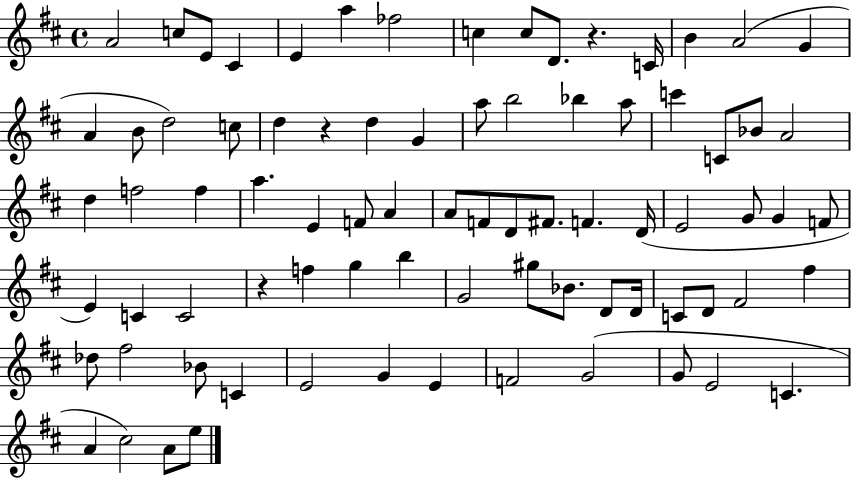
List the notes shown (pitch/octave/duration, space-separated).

A4/h C5/e E4/e C#4/q E4/q A5/q Fb5/h C5/q C5/e D4/e. R/q. C4/s B4/q A4/h G4/q A4/q B4/e D5/h C5/e D5/q R/q D5/q G4/q A5/e B5/h Bb5/q A5/e C6/q C4/e Bb4/e A4/h D5/q F5/h F5/q A5/q. E4/q F4/e A4/q A4/e F4/e D4/e F#4/e. F4/q. D4/s E4/h G4/e G4/q F4/e E4/q C4/q C4/h R/q F5/q G5/q B5/q G4/h G#5/e Bb4/e. D4/e D4/s C4/e D4/e F#4/h F#5/q Db5/e F#5/h Bb4/e C4/q E4/h G4/q E4/q F4/h G4/h G4/e E4/h C4/q. A4/q C#5/h A4/e E5/e